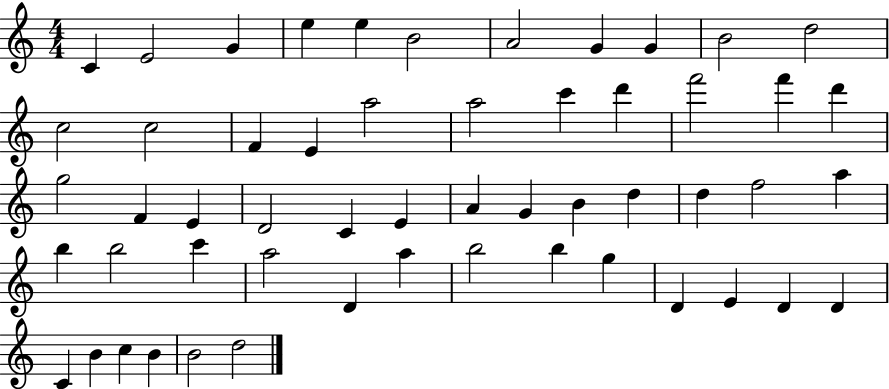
{
  \clef treble
  \numericTimeSignature
  \time 4/4
  \key c \major
  c'4 e'2 g'4 | e''4 e''4 b'2 | a'2 g'4 g'4 | b'2 d''2 | \break c''2 c''2 | f'4 e'4 a''2 | a''2 c'''4 d'''4 | f'''2 f'''4 d'''4 | \break g''2 f'4 e'4 | d'2 c'4 e'4 | a'4 g'4 b'4 d''4 | d''4 f''2 a''4 | \break b''4 b''2 c'''4 | a''2 d'4 a''4 | b''2 b''4 g''4 | d'4 e'4 d'4 d'4 | \break c'4 b'4 c''4 b'4 | b'2 d''2 | \bar "|."
}